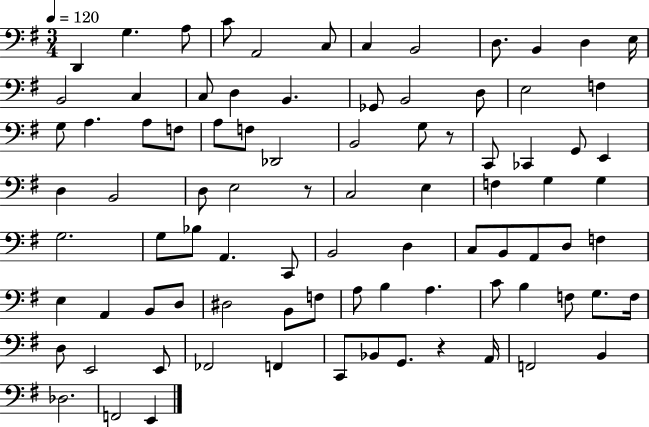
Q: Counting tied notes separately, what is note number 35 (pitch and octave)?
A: E2